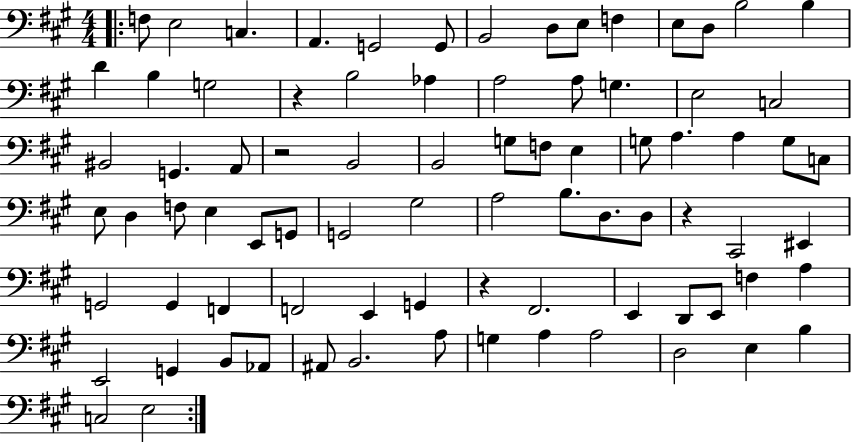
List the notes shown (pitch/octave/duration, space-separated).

F3/e E3/h C3/q. A2/q. G2/h G2/e B2/h D3/e E3/e F3/q E3/e D3/e B3/h B3/q D4/q B3/q G3/h R/q B3/h Ab3/q A3/h A3/e G3/q. E3/h C3/h B#2/h G2/q. A2/e R/h B2/h B2/h G3/e F3/e E3/q G3/e A3/q. A3/q G3/e C3/e E3/e D3/q F3/e E3/q E2/e G2/e G2/h G#3/h A3/h B3/e. D3/e. D3/e R/q C#2/h E#2/q G2/h G2/q F2/q F2/h E2/q G2/q R/q F#2/h. E2/q D2/e E2/e F3/q A3/q E2/h G2/q B2/e Ab2/e A#2/e B2/h. A3/e G3/q A3/q A3/h D3/h E3/q B3/q C3/h E3/h